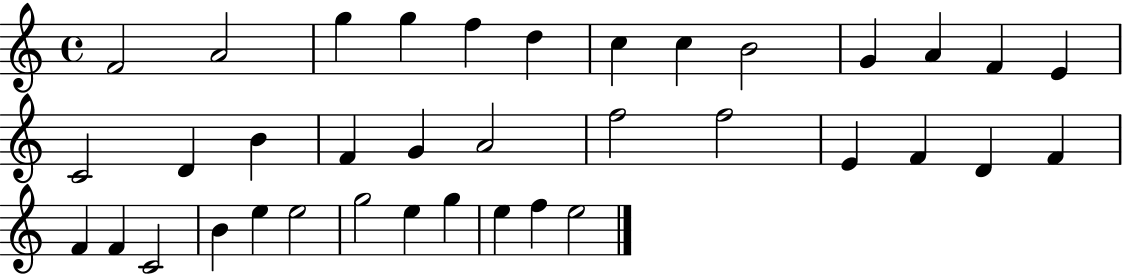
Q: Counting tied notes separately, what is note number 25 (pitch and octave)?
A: F4